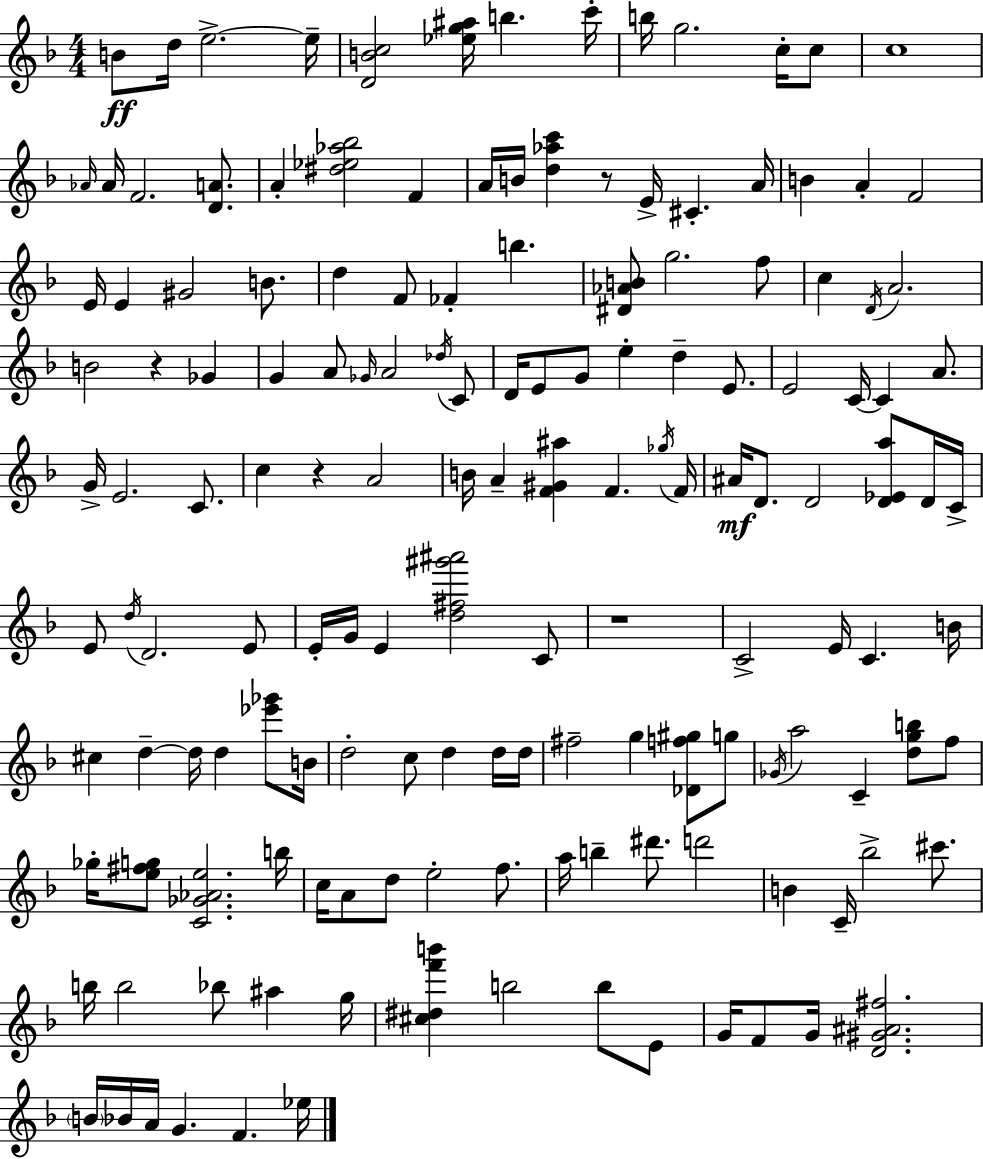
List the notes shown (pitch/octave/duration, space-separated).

B4/e D5/s E5/h. E5/s [D4,B4,C5]/h [Eb5,G5,A#5]/s B5/q. C6/s B5/s G5/h. C5/s C5/e C5/w {Ab4/s} Ab4/s F4/h. [D4,A4]/e. A4/q [D#5,Eb5,Ab5,Bb5]/h F4/q A4/s B4/s [D5,Ab5,C6]/q R/e E4/s C#4/q. A4/s B4/q A4/q F4/h E4/s E4/q G#4/h B4/e. D5/q F4/e Fb4/q B5/q. [D#4,Ab4,B4]/e G5/h. F5/e C5/q {D4/s} A4/h. B4/h R/q Gb4/q G4/q A4/e {Gb4/s} A4/h {Db5/s} C4/e D4/s E4/e G4/e E5/q D5/q E4/e. E4/h C4/s C4/q A4/e. G4/s E4/h. C4/e. C5/q R/q A4/h B4/s A4/q [F4,G#4,A#5]/q F4/q. {Gb5/s} F4/s A#4/s D4/e. D4/h [D4,Eb4,A5]/e D4/s C4/s E4/e {D5/s} D4/h. E4/e E4/s G4/s E4/q [D5,F#5,G#6,A#6]/h C4/e R/w C4/h E4/s C4/q. B4/s C#5/q D5/q D5/s D5/q [Eb6,Gb6]/e B4/s D5/h C5/e D5/q D5/s D5/s F#5/h G5/q [Db4,F5,G#5]/e G5/e {Gb4/s} A5/h C4/q [D5,G5,B5]/e F5/e Gb5/s [E5,F#5,G5]/e [C4,Gb4,Ab4,E5]/h. B5/s C5/s A4/e D5/e E5/h F5/e. A5/s B5/q D#6/e. D6/h B4/q C4/s Bb5/h C#6/e. B5/s B5/h Bb5/e A#5/q G5/s [C#5,D#5,F6,B6]/q B5/h B5/e E4/e G4/s F4/e G4/s [D4,G#4,A#4,F#5]/h. B4/s Bb4/s A4/s G4/q. F4/q. Eb5/s